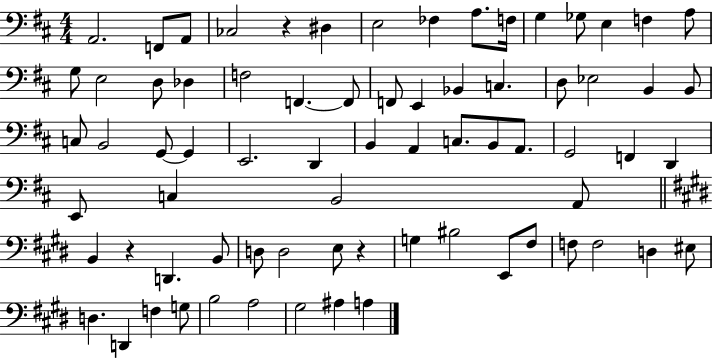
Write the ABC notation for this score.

X:1
T:
M:4/4
L:1/8
K:D clef=bass
A,,6 =F,, A,, | _C,4 z2 ^D,2 | E,4 _F,2 A,3/2 =F,/2 | G,2 _G, E,2 =F,2 A, |
G, E,4 D, _D,2 | =F,4 =F,,3- =F,, | =F,, E,,2 _B,,2 =C,3 | D, _E,4 B,,2 B,, |
=C, B,,4 G,,- G,,2 | E,,6 D,,2 | B,,2 A,,2 =C,3/2 B,, A,,3/2 | G,,4 =F,,2 D,,2 |
E,, =C,2 B,,4 A,, ||
K:E clef=bass
B,,2 z2 =D,,3 B,, | =D, =D,4 E, z2 | =G,2 ^B,4 E,, F, | =F, =F,4 =D,2 ^E, |
=D,3 =D,,2 =F,2 =G, | B,4 A,4 | G,4 ^A,2 =A,2 |]